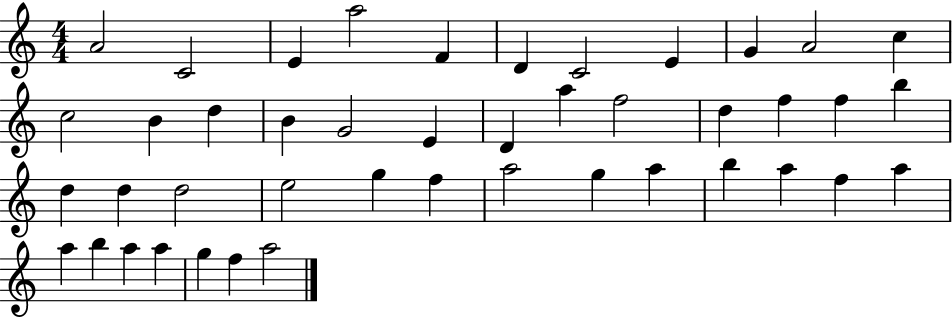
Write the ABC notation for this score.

X:1
T:
M:4/4
L:1/8
K:C
A4 C4 | E2 a4 F2 | D2 C4 E2 | G2 A4 c2 |
c4 B2 d2 | B2 G4 E2 | D2 a2 f4 | d2 f2 f2 b2 |
d2 d2 d4 | e4 g2 f2 | a4 g2 a2 | b2 a2 f2 a2 |
a2 b2 a2 a2 | g2 f2 a4 |]